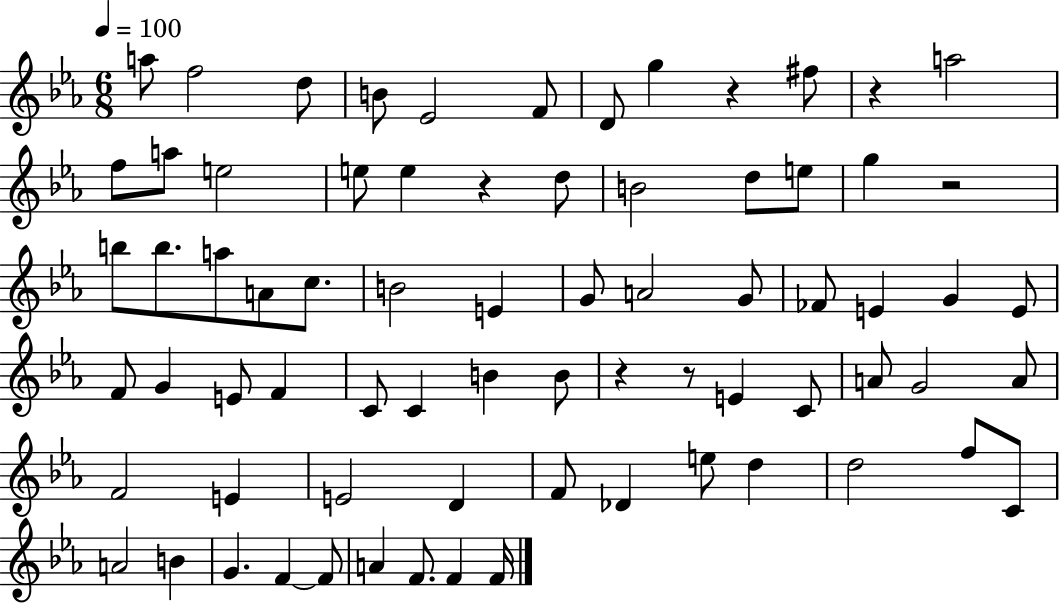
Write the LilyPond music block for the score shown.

{
  \clef treble
  \numericTimeSignature
  \time 6/8
  \key ees \major
  \tempo 4 = 100
  a''8 f''2 d''8 | b'8 ees'2 f'8 | d'8 g''4 r4 fis''8 | r4 a''2 | \break f''8 a''8 e''2 | e''8 e''4 r4 d''8 | b'2 d''8 e''8 | g''4 r2 | \break b''8 b''8. a''8 a'8 c''8. | b'2 e'4 | g'8 a'2 g'8 | fes'8 e'4 g'4 e'8 | \break f'8 g'4 e'8 f'4 | c'8 c'4 b'4 b'8 | r4 r8 e'4 c'8 | a'8 g'2 a'8 | \break f'2 e'4 | e'2 d'4 | f'8 des'4 e''8 d''4 | d''2 f''8 c'8 | \break a'2 b'4 | g'4. f'4~ f'8 | a'4 f'8. f'4 f'16 | \bar "|."
}